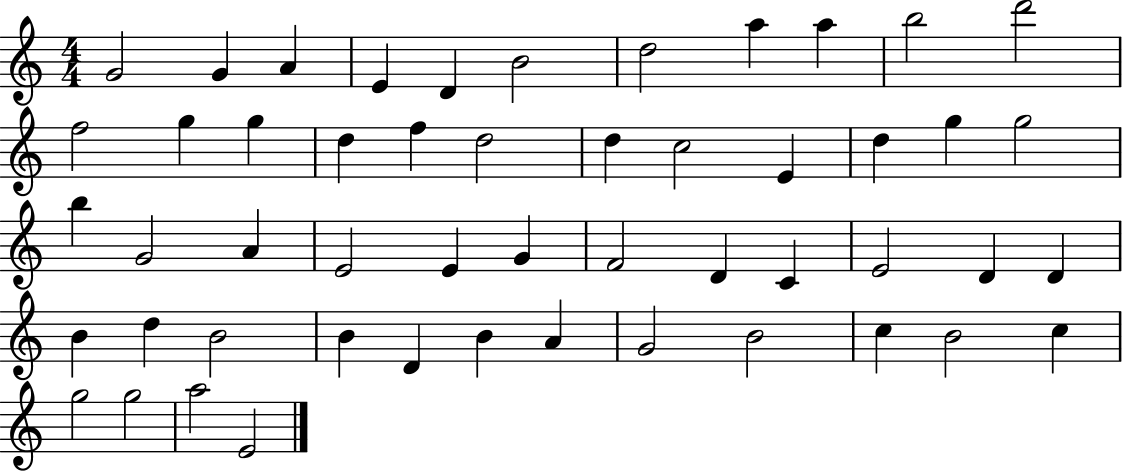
{
  \clef treble
  \numericTimeSignature
  \time 4/4
  \key c \major
  g'2 g'4 a'4 | e'4 d'4 b'2 | d''2 a''4 a''4 | b''2 d'''2 | \break f''2 g''4 g''4 | d''4 f''4 d''2 | d''4 c''2 e'4 | d''4 g''4 g''2 | \break b''4 g'2 a'4 | e'2 e'4 g'4 | f'2 d'4 c'4 | e'2 d'4 d'4 | \break b'4 d''4 b'2 | b'4 d'4 b'4 a'4 | g'2 b'2 | c''4 b'2 c''4 | \break g''2 g''2 | a''2 e'2 | \bar "|."
}